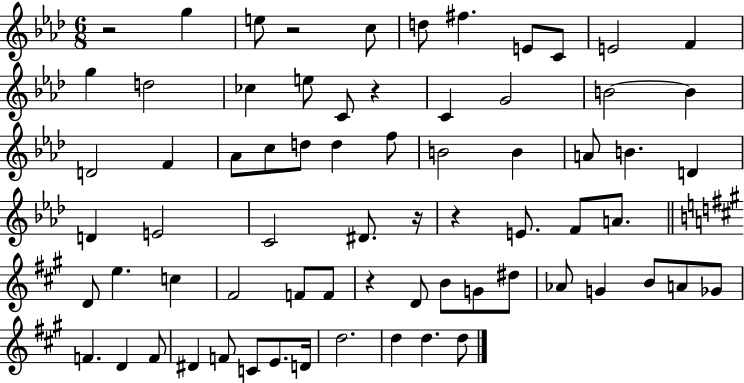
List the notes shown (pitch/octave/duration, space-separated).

R/h G5/q E5/e R/h C5/e D5/e F#5/q. E4/e C4/e E4/h F4/q G5/q D5/h Cb5/q E5/e C4/e R/q C4/q G4/h B4/h B4/q D4/h F4/q Ab4/e C5/e D5/e D5/q F5/e B4/h B4/q A4/e B4/q. D4/q D4/q E4/h C4/h D#4/e. R/s R/q E4/e. F4/e A4/e. D4/e E5/q. C5/q F#4/h F4/e F4/e R/q D4/e B4/e G4/e D#5/e Ab4/e G4/q B4/e A4/e Gb4/e F4/q. D4/q F4/e D#4/q F4/e C4/e E4/e. D4/s D5/h. D5/q D5/q. D5/e